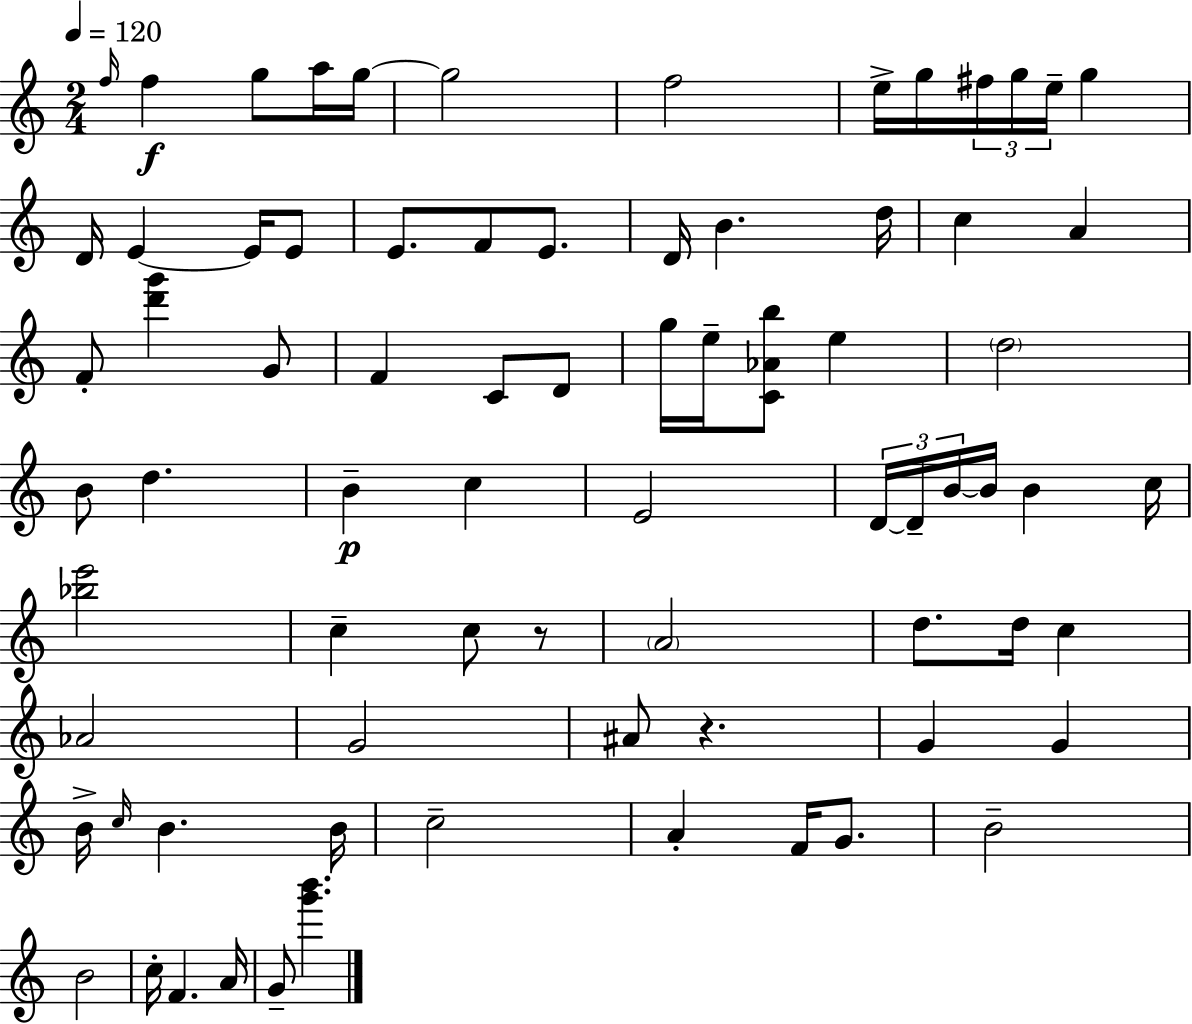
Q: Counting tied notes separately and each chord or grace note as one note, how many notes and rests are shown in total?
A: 76